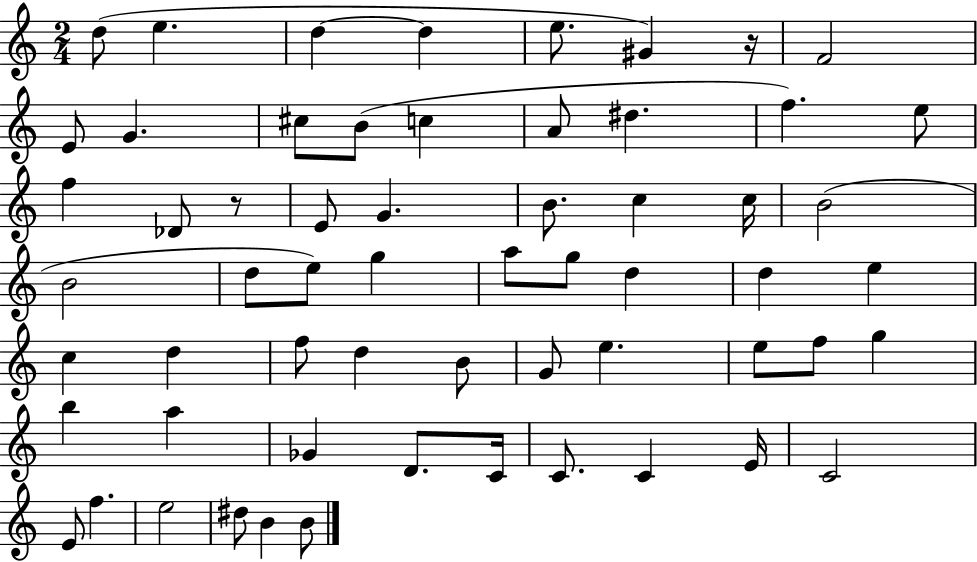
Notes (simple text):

D5/e E5/q. D5/q D5/q E5/e. G#4/q R/s F4/h E4/e G4/q. C#5/e B4/e C5/q A4/e D#5/q. F5/q. E5/e F5/q Db4/e R/e E4/e G4/q. B4/e. C5/q C5/s B4/h B4/h D5/e E5/e G5/q A5/e G5/e D5/q D5/q E5/q C5/q D5/q F5/e D5/q B4/e G4/e E5/q. E5/e F5/e G5/q B5/q A5/q Gb4/q D4/e. C4/s C4/e. C4/q E4/s C4/h E4/e F5/q. E5/h D#5/e B4/q B4/e